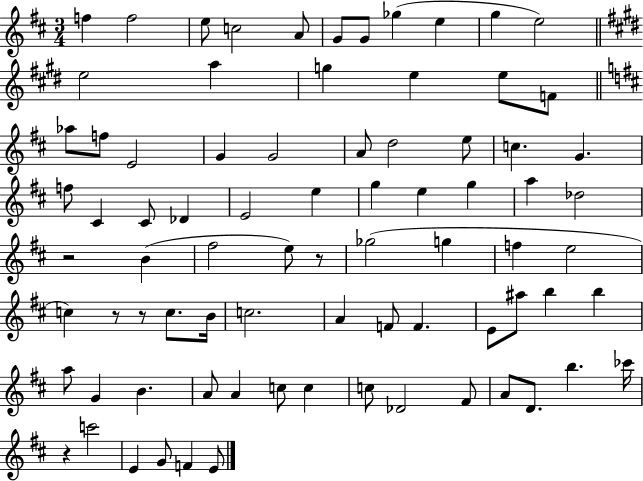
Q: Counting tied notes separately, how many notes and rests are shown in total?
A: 80